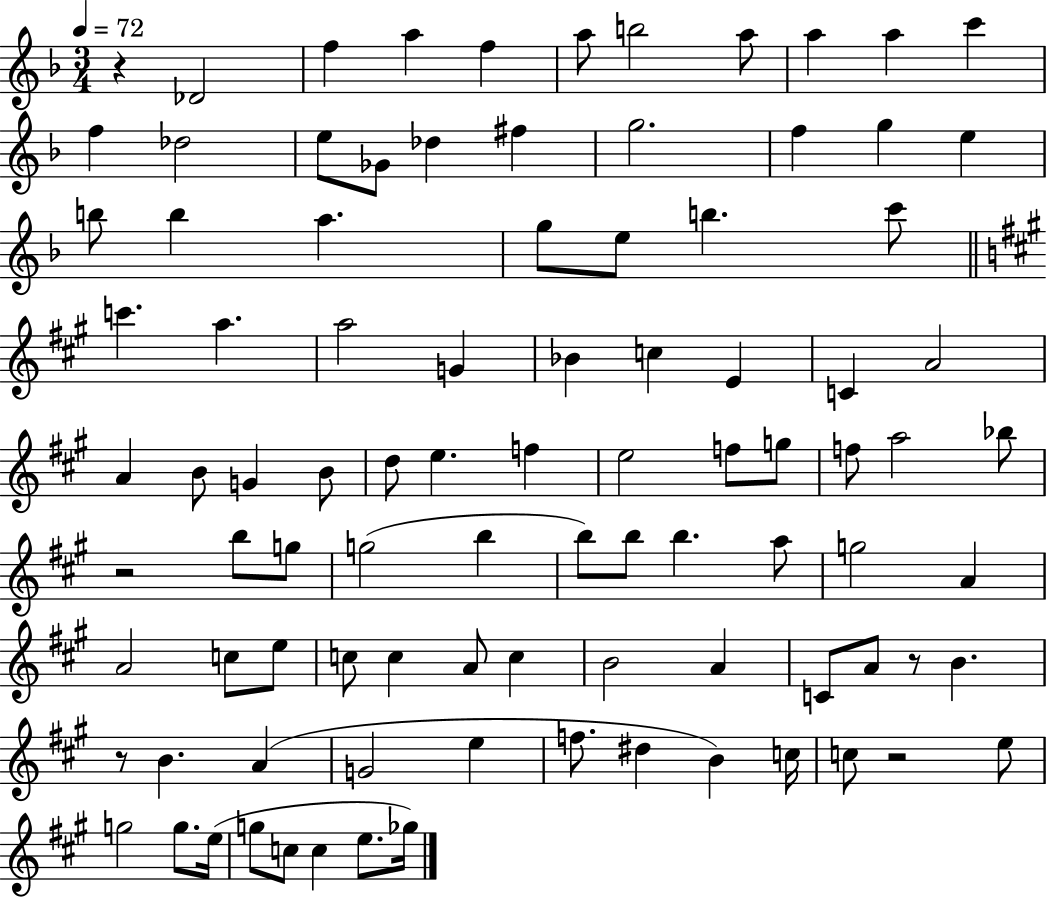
X:1
T:
M:3/4
L:1/8
Q:1/4=72
K:F
z2 _D4 | f2 a2 f2 | a =b4 a | a2 a2 c'2 |
f2 _d4 | e _G _d2 ^f2 | g6 | f2 g2 e2 |
=b =b2 a3 | g e =b3 c' ||
K:A
=c'3 a3 | a4 =G2 | _B2 =c2 E2 | =C2 A4 |
A2 B =G2 B | d e3 =f2 | e4 =f =g | =f a4 _b |
z4 b =g | (=g4 b2 | b) b b3 a | =g4 A2 |
A4 =c e | =c =c2 A =c2 | B4 A2 | =C A z B3 |
z B3 (A2 | =G4 e2 | =f3/2 ^d2 B2) =c/2 | =c z4 e |
=g4 =g3/2 (e/2 | =g =c =c2 e3/2 _g/2) |]